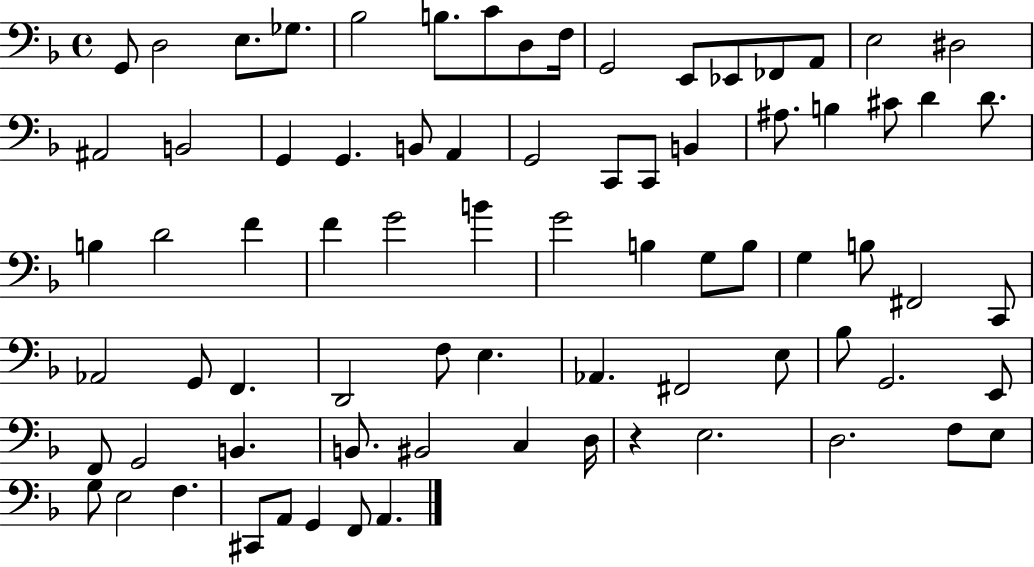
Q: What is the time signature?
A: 4/4